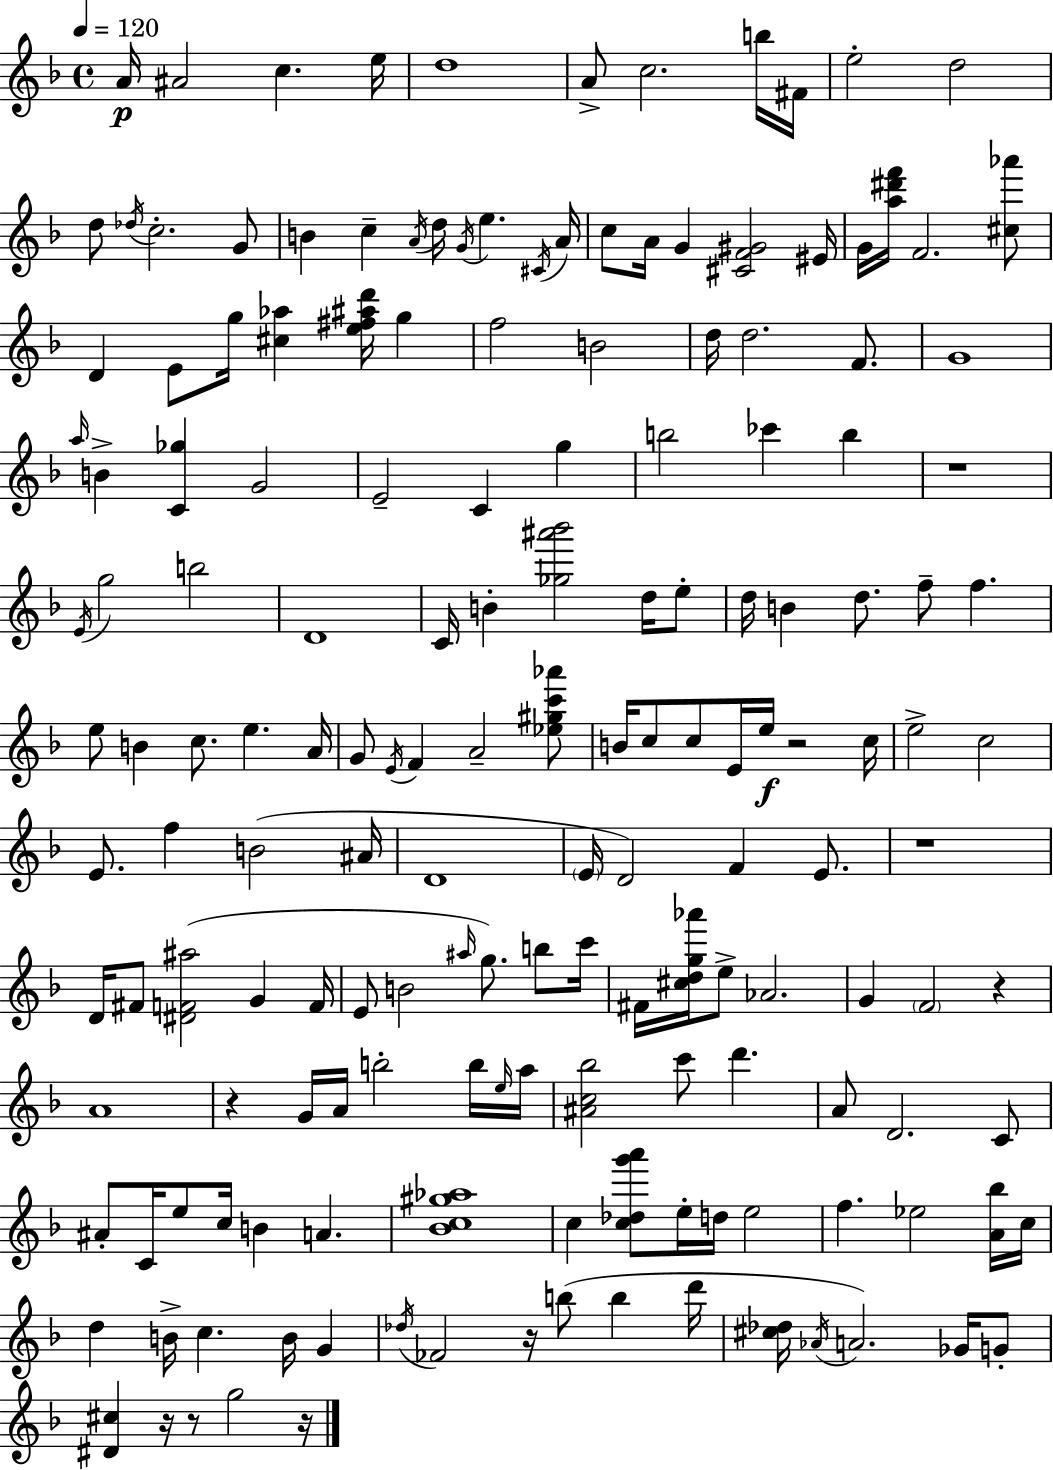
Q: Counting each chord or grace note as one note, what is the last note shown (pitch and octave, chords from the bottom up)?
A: G5